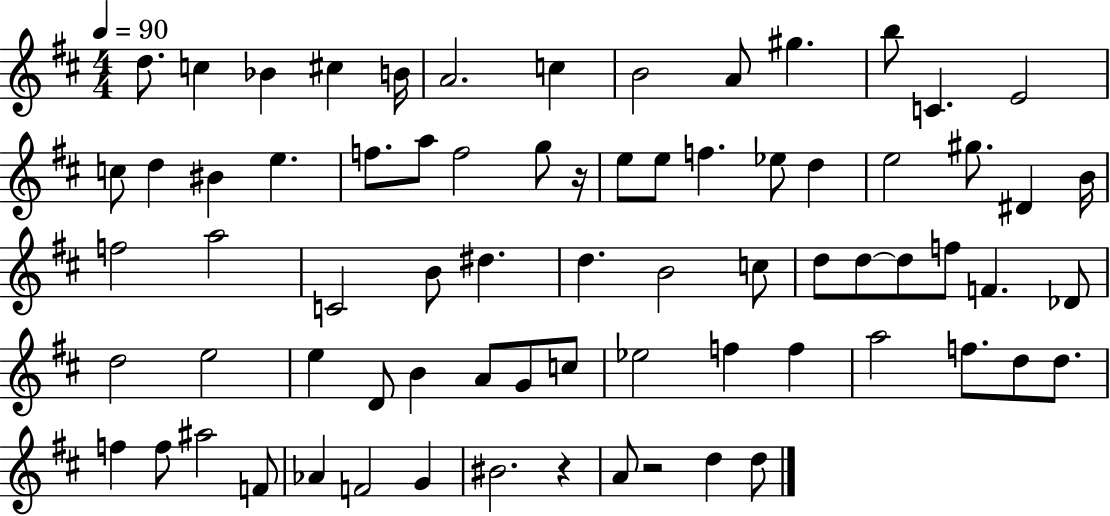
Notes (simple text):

D5/e. C5/q Bb4/q C#5/q B4/s A4/h. C5/q B4/h A4/e G#5/q. B5/e C4/q. E4/h C5/e D5/q B#4/q E5/q. F5/e. A5/e F5/h G5/e R/s E5/e E5/e F5/q. Eb5/e D5/q E5/h G#5/e. D#4/q B4/s F5/h A5/h C4/h B4/e D#5/q. D5/q. B4/h C5/e D5/e D5/e D5/e F5/e F4/q. Db4/e D5/h E5/h E5/q D4/e B4/q A4/e G4/e C5/e Eb5/h F5/q F5/q A5/h F5/e. D5/e D5/e. F5/q F5/e A#5/h F4/e Ab4/q F4/h G4/q B#4/h. R/q A4/e R/h D5/q D5/e